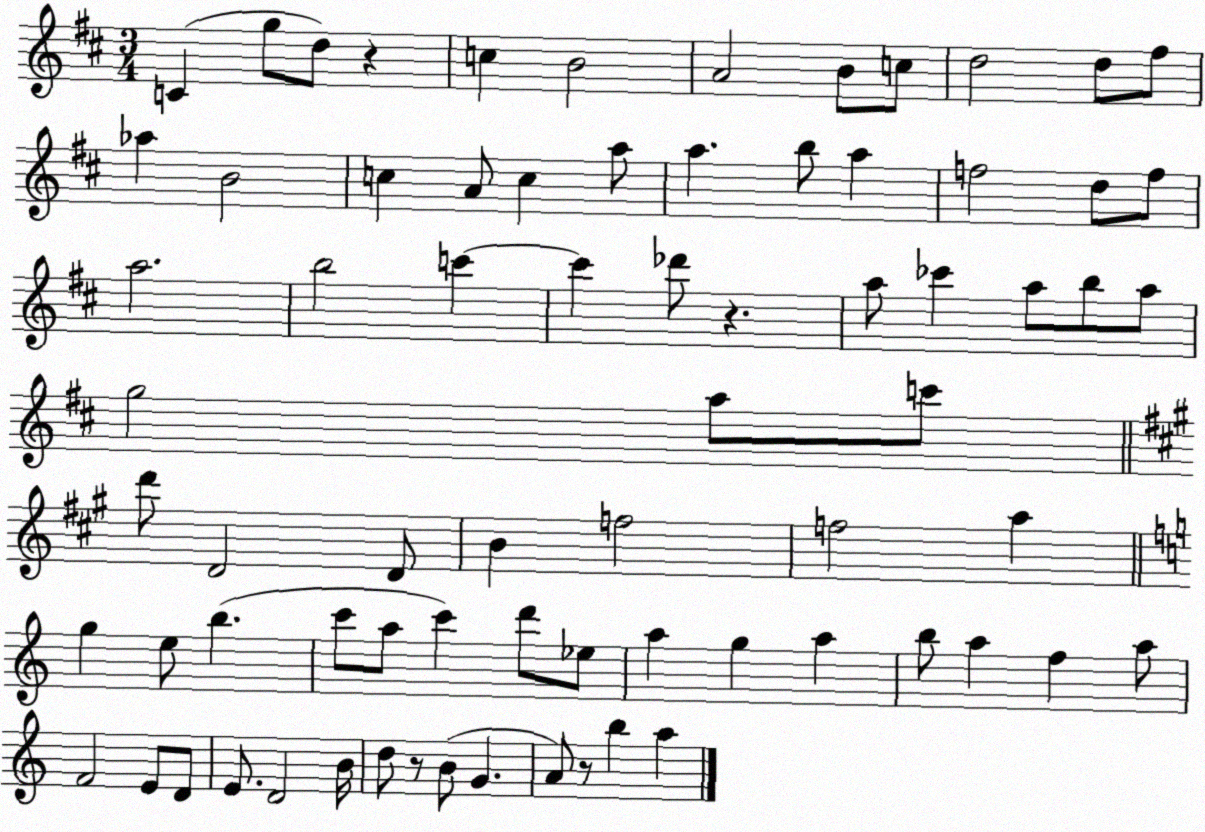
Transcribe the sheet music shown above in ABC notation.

X:1
T:
M:3/4
L:1/8
K:D
(=C2 g d) z2 | =c2 B4 | A4 B =c | d4 d f |
_a2 B4 | =c2 A =c2 a | a3 b a2 | =f4 d =f |
a6 | b4 =c'2- | =c'2 _d' z3 | a _c'2 a b a |
g4 a =c' ||
K:A
d' D4 D | B2 =f4 | =f4 a2 ||
K:C
g2 e (b3 | c' a c'2) d' _e | a2 g2 a2 | b a2 f2 a |
F4 E D | E3/2 D4 B/2 | d z (B G3 | A) z b2 a2 |]